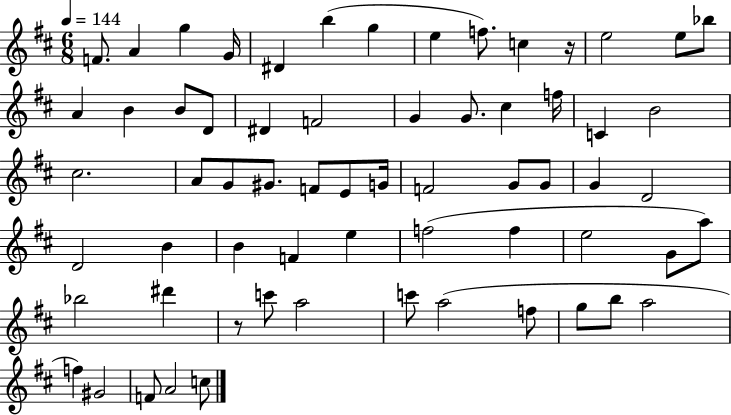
{
  \clef treble
  \numericTimeSignature
  \time 6/8
  \key d \major
  \tempo 4 = 144
  f'8. a'4 g''4 g'16 | dis'4 b''4( g''4 | e''4 f''8.) c''4 r16 | e''2 e''8 bes''8 | \break a'4 b'4 b'8 d'8 | dis'4 f'2 | g'4 g'8. cis''4 f''16 | c'4 b'2 | \break cis''2. | a'8 g'8 gis'8. f'8 e'8 g'16 | f'2 g'8 g'8 | g'4 d'2 | \break d'2 b'4 | b'4 f'4 e''4 | f''2( f''4 | e''2 g'8 a''8) | \break bes''2 dis'''4 | r8 c'''8 a''2 | c'''8 a''2( f''8 | g''8 b''8 a''2 | \break f''4) gis'2 | f'8 a'2 c''8 | \bar "|."
}